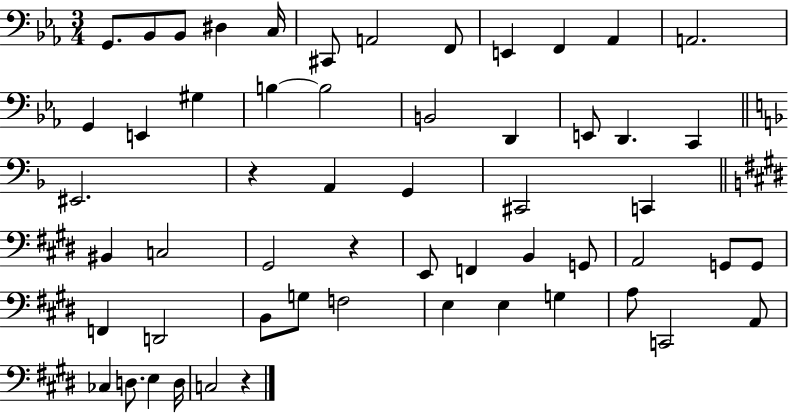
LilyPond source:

{
  \clef bass
  \numericTimeSignature
  \time 3/4
  \key ees \major
  g,8. bes,8 bes,8 dis4 c16 | cis,8 a,2 f,8 | e,4 f,4 aes,4 | a,2. | \break g,4 e,4 gis4 | b4~ b2 | b,2 d,4 | e,8 d,4. c,4 | \break \bar "||" \break \key d \minor eis,2. | r4 a,4 g,4 | cis,2 c,4 | \bar "||" \break \key e \major bis,4 c2 | gis,2 r4 | e,8 f,4 b,4 g,8 | a,2 g,8 g,8 | \break f,4 d,2 | b,8 g8 f2 | e4 e4 g4 | a8 c,2 a,8 | \break ces4 d8. e4 d16 | c2 r4 | \bar "|."
}